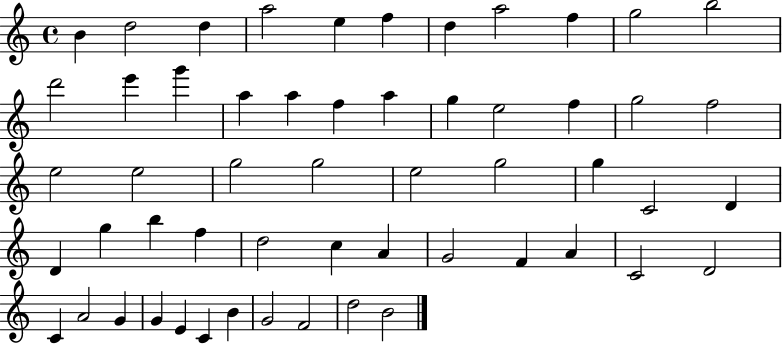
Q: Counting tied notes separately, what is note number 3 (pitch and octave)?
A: D5